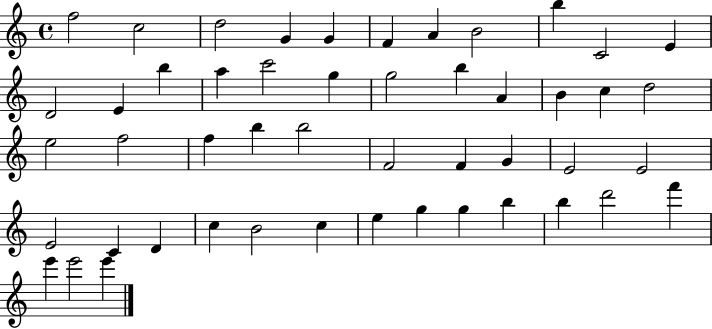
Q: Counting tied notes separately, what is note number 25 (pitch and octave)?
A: F5